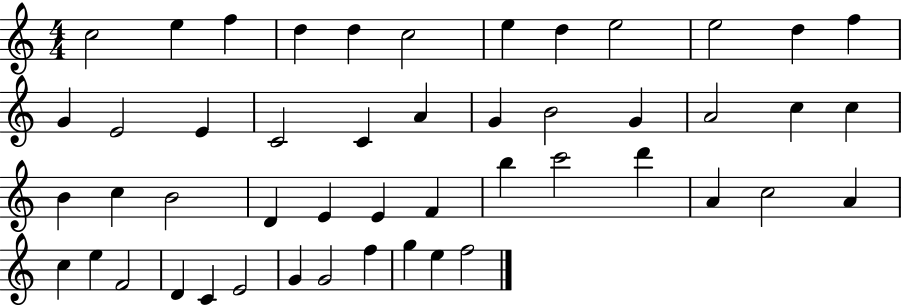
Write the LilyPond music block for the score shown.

{
  \clef treble
  \numericTimeSignature
  \time 4/4
  \key c \major
  c''2 e''4 f''4 | d''4 d''4 c''2 | e''4 d''4 e''2 | e''2 d''4 f''4 | \break g'4 e'2 e'4 | c'2 c'4 a'4 | g'4 b'2 g'4 | a'2 c''4 c''4 | \break b'4 c''4 b'2 | d'4 e'4 e'4 f'4 | b''4 c'''2 d'''4 | a'4 c''2 a'4 | \break c''4 e''4 f'2 | d'4 c'4 e'2 | g'4 g'2 f''4 | g''4 e''4 f''2 | \break \bar "|."
}